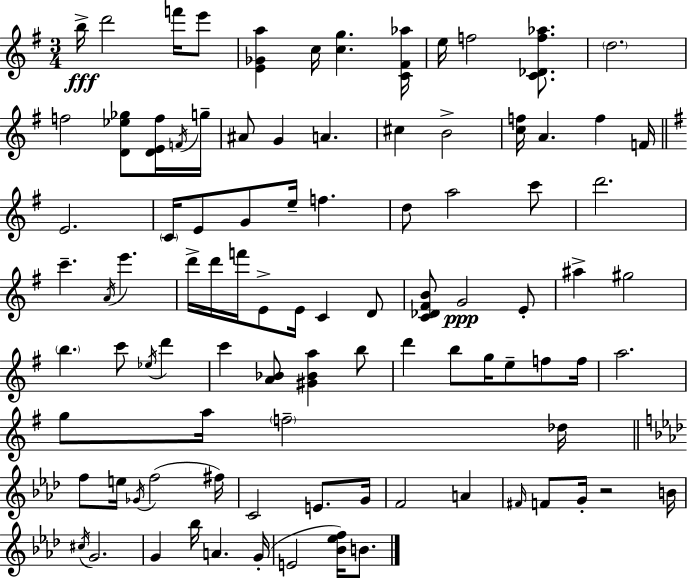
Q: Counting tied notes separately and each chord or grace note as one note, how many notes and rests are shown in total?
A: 94